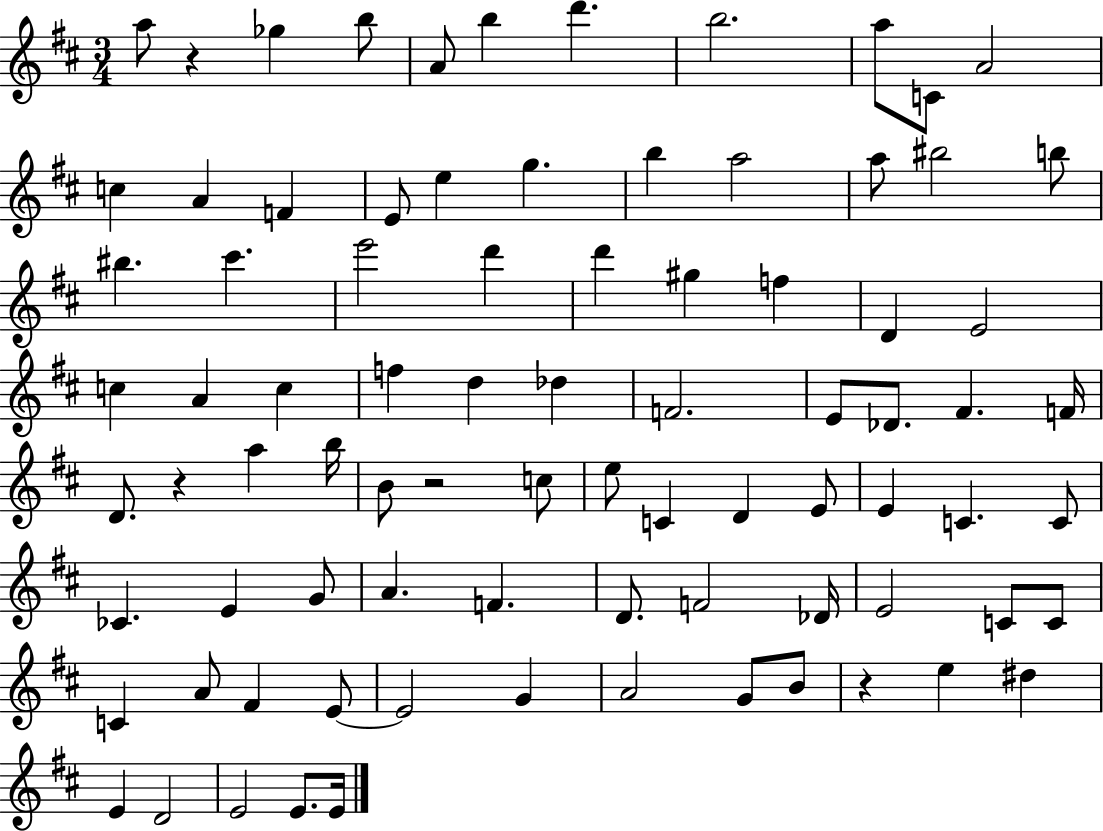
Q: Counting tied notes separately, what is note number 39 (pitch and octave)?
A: Db4